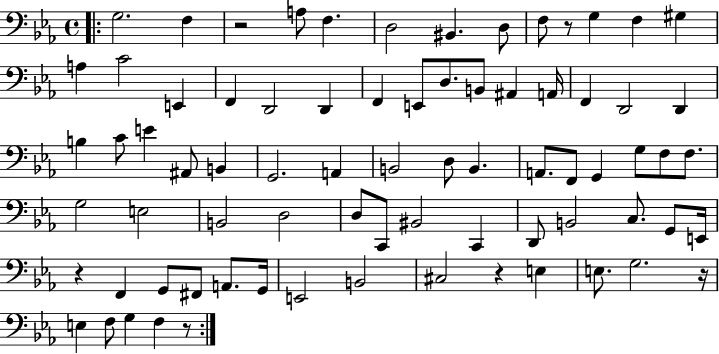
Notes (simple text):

G3/h. F3/q R/h A3/e F3/q. D3/h B#2/q. D3/e F3/e R/e G3/q F3/q G#3/q A3/q C4/h E2/q F2/q D2/h D2/q F2/q E2/e D3/e. B2/e A#2/q A2/s F2/q D2/h D2/q B3/q C4/e E4/q A#2/e B2/q G2/h. A2/q B2/h D3/e B2/q. A2/e. F2/e G2/q G3/e F3/e F3/e. G3/h E3/h B2/h D3/h D3/e C2/e B#2/h C2/q D2/e B2/h C3/e. G2/e E2/s R/q F2/q G2/e F#2/e A2/e. G2/s E2/h B2/h C#3/h R/q E3/q E3/e. G3/h. R/s E3/q F3/e G3/q F3/q R/e